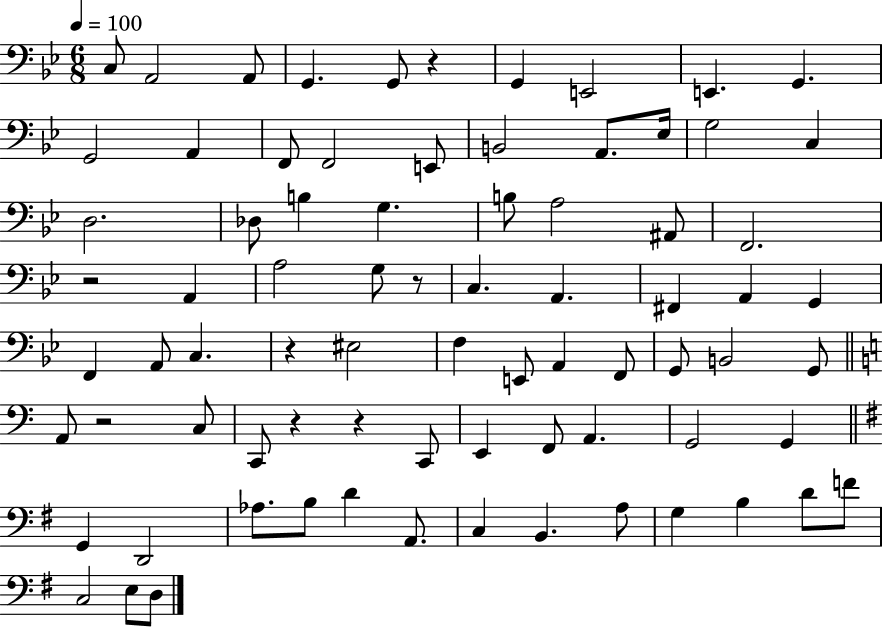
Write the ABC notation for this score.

X:1
T:
M:6/8
L:1/8
Q:1/4=100
K:Bb clef=bass
C, A,,4 A,, | G,,3 G,, z2 | G,,2 =E,,4 | =E,,3 G,,3 |
G,,4 A,,2 | F,, F,,4 =E,, | =B,,4 A,,3/2 E,/2 | G,4 C,2 |
D,6 | _D, =B,2 G,3 | =B, A,4 ^A,, | F,,6 |
z4 A,,2 | A,4 G, z | C,3 A,,3 | ^F,,2 A,,2 G,,2 |
F,,2 A,, C,3 | z2 ^E,4 | F,2 =E,, A,,2 F,, | G,, =B,,4 G,, ||
K:C clef=bass
A,, z4 C, | C,, z2 z2 C,, | E,,2 F,, A,,3 | G,,4 G,,2 ||
K:Em clef=bass
G,,2 D,,4 | _A,3/2 B, D2 =A,,3/2 | C,2 B,,3 A, | G,2 B,2 D =F |
C,4 E, D, |]